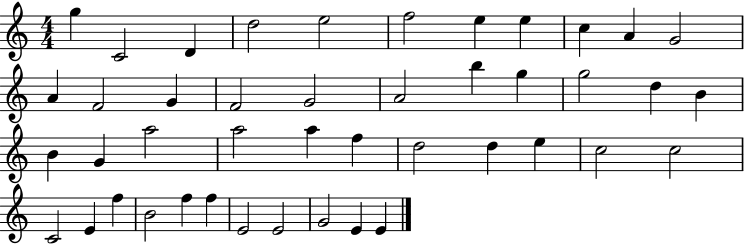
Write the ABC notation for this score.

X:1
T:
M:4/4
L:1/8
K:C
g2 C4 D2 | d4 e4 | f4 e2 e2 | c2 A2 G4 |
A2 F4 G2 | F4 G4 | A4 b2 g2 | g4 d2 B2 |
B2 G2 a4 | a4 a2 f2 | d4 d2 e2 | c4 c4 |
C4 E2 f2 | B4 f2 f2 | E4 E4 | G4 E2 E2 |]